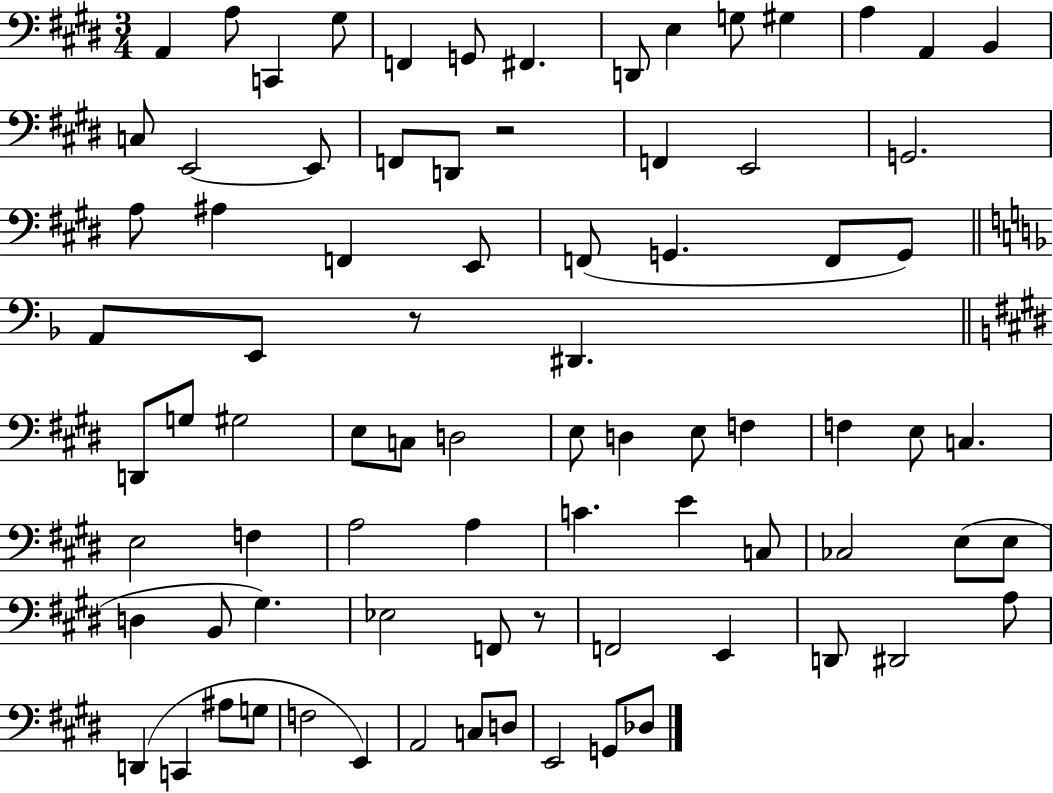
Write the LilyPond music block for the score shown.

{
  \clef bass
  \numericTimeSignature
  \time 3/4
  \key e \major
  a,4 a8 c,4 gis8 | f,4 g,8 fis,4. | d,8 e4 g8 gis4 | a4 a,4 b,4 | \break c8 e,2~ e,8 | f,8 d,8 r2 | f,4 e,2 | g,2. | \break a8 ais4 f,4 e,8 | f,8( g,4. f,8 g,8) | \bar "||" \break \key f \major a,8 e,8 r8 dis,4. | \bar "||" \break \key e \major d,8 g8 gis2 | e8 c8 d2 | e8 d4 e8 f4 | f4 e8 c4. | \break e2 f4 | a2 a4 | c'4. e'4 c8 | ces2 e8( e8 | \break d4 b,8 gis4.) | ees2 f,8 r8 | f,2 e,4 | d,8 dis,2 a8 | \break d,4( c,4 ais8 g8 | f2 e,4) | a,2 c8 d8 | e,2 g,8 des8 | \break \bar "|."
}